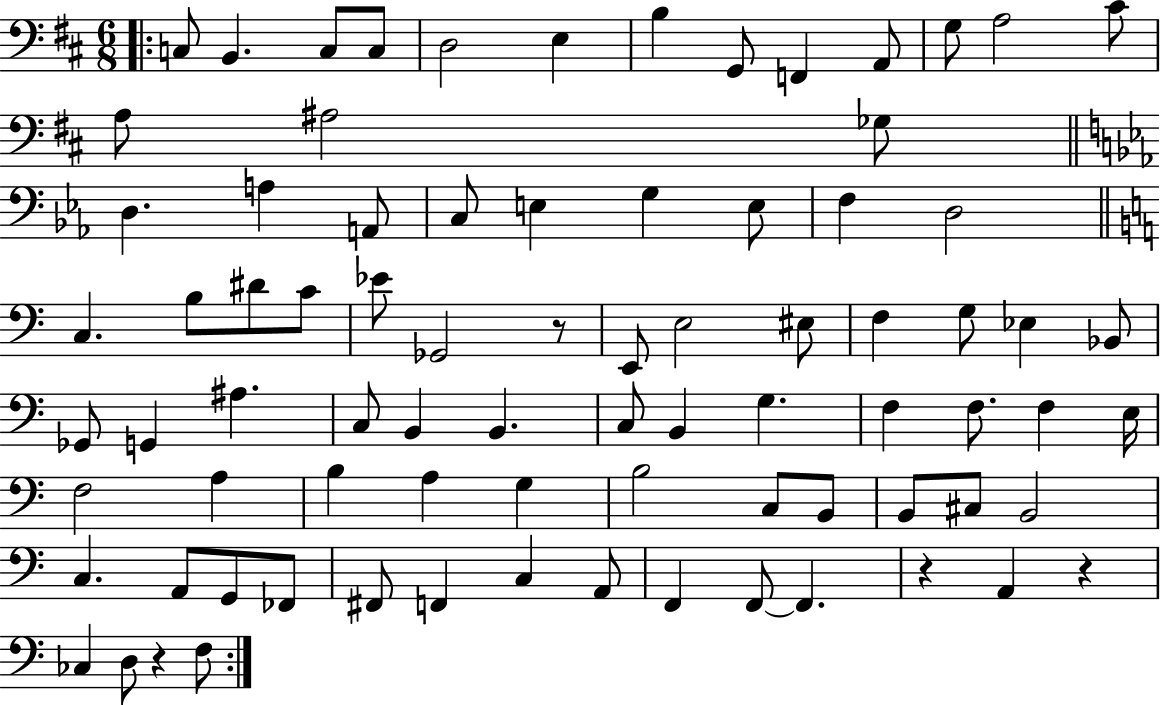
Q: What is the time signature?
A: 6/8